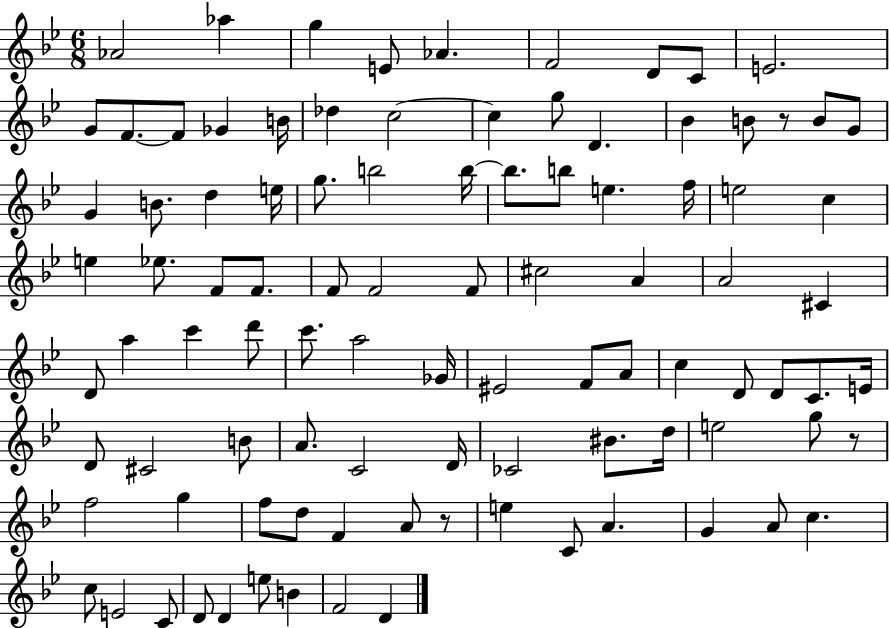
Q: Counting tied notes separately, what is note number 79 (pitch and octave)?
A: A4